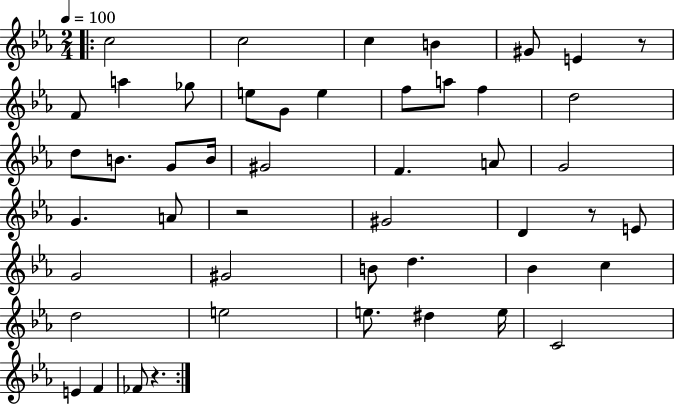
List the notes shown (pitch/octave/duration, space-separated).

C5/h C5/h C5/q B4/q G#4/e E4/q R/e F4/e A5/q Gb5/e E5/e G4/e E5/q F5/e A5/e F5/q D5/h D5/e B4/e. G4/e B4/s G#4/h F4/q. A4/e G4/h G4/q. A4/e R/h G#4/h D4/q R/e E4/e G4/h G#4/h B4/e D5/q. Bb4/q C5/q D5/h E5/h E5/e. D#5/q E5/s C4/h E4/q F4/q Fb4/e R/q.